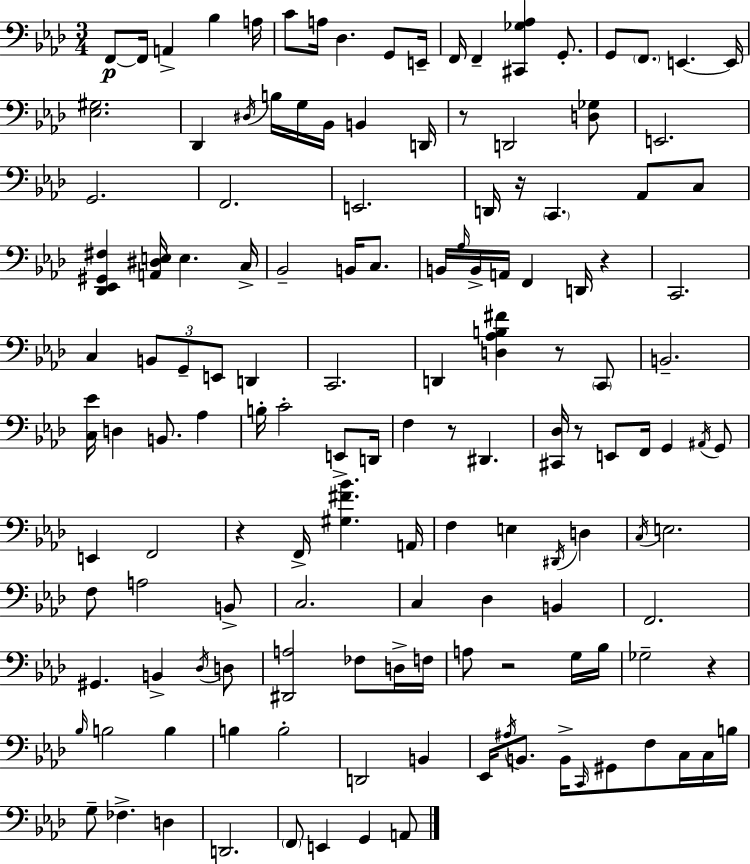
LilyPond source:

{
  \clef bass
  \numericTimeSignature
  \time 3/4
  \key f \minor
  f,8~\p f,16 a,4-> bes4 a16 | c'8 a16 des4. g,8 e,16-- | f,16 f,4-- <cis, ges aes>4 g,8.-. | g,8 \parenthesize f,8. e,4.~ e,16 | \break <ees gis>2. | des,4 \acciaccatura { dis16 } b16 g16 bes,16 b,4 d,16 | r8 d,2 <d ges>8 | e,2. | \break g,2. | f,2. | e,2. | d,16 r16 \parenthesize c,4. aes,8 c8 | \break <des, ees, gis, fis>4 <a, dis e>16 e4. c16-> | bes,2-- b,16 c8. | b,16 \grace { aes16 } b,16-> a,16 f,4 d,16 r4 | c,2. | \break c4 \tuplet 3/2 { b,8 g,8-- e,8 } d,4 | c,2. | d,4 <d aes b fis'>4 r8 \parenthesize c,8 | b,2.-- | \break <c ees'>16 d4 b,8. aes4 | b16-. c'2-. e,8-> d,16 | f4 r8 dis,4. | <cis, des>16 r8 e,8 f,16 g,4 \acciaccatura { ais,16 } g,8 | \break e,4 f,2 | r4 f,16-> <gis fis' bes'>4. a,16 | f4 e4 \acciaccatura { dis,16 } d4 | \acciaccatura { c16 } e2. | \break f8 a2 b,8-> | c2. | c4 des4 b,4 | f,2. | \break gis,4. b,4-> \acciaccatura { des16 } d8 | <dis, a>2 fes8 d16-> f16 | a8 r2 g16 bes16 | ges2-- r4 | \break \grace { bes16 } b2 b4 | b4 b2-. | d,2 b,4 | ees,16 \acciaccatura { ais16 } b,8. b,16-> \grace { c,16 } gis,8 f8 c16 c16 b16 | \break g8-- fes4.-> d4 | d,2. | \parenthesize f,8 e,4 g,4 a,8 | \bar "|."
}